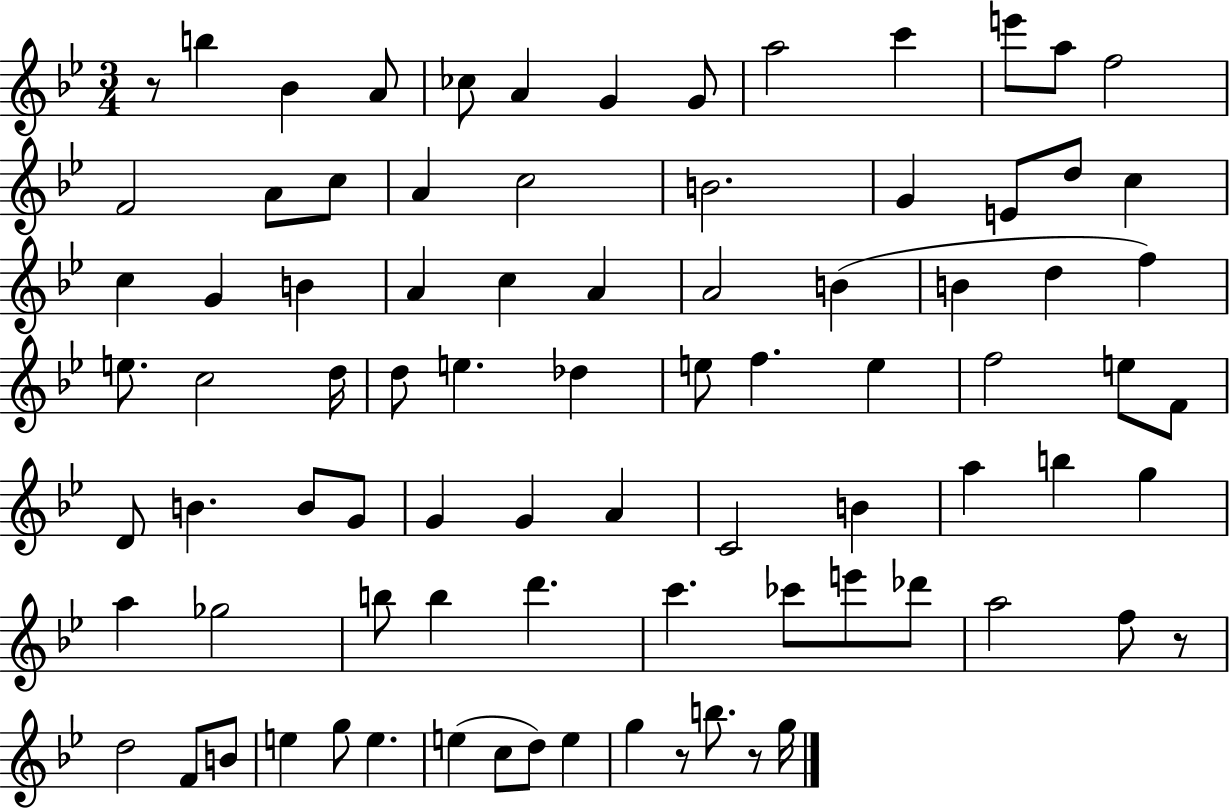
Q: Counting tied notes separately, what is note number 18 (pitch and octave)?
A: B4